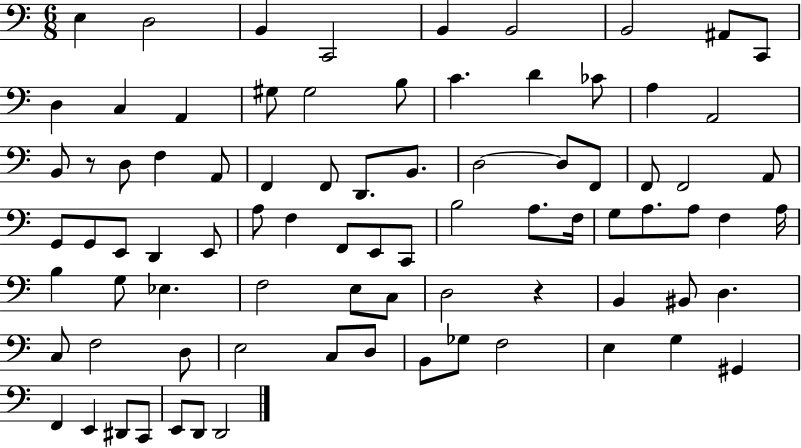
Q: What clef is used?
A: bass